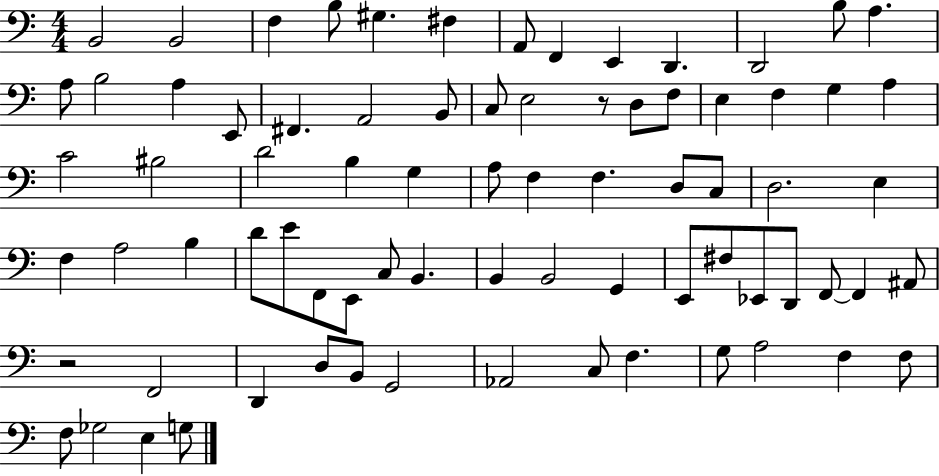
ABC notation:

X:1
T:
M:4/4
L:1/8
K:C clef=bass
B,,4 B,,4 | F,2 B, ^G,3 ^F,2 | A,, F,,2 E,,2 D,,3 | D,,4 B, A,3 |
A, B,4 A,2 E,, | ^F,,3 A,,4 B,, | C, E,4 z D, F, | E,2 F,2 G,2 A,2 |
C4 ^B,4 | D4 B,2 G,2 | A, F,2 F,3 D, C, | D,6 E,2 |
F,2 A,4 B,2 | D E F,, E,, C, B,,3 | B,,2 B,,4 G,,2 | E,, ^F, _E,, D,, =F,,- =F,,2 ^A,, |
z4 F,,4 | D,,2 D, B,, G,,4 | _A,,4 C, F,3 | G, A,4 F,2 F, |
F, _G,4 E,2 =G, |]